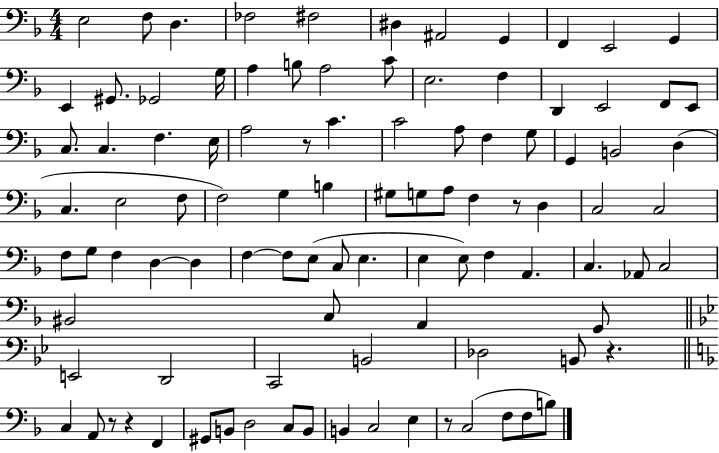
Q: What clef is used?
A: bass